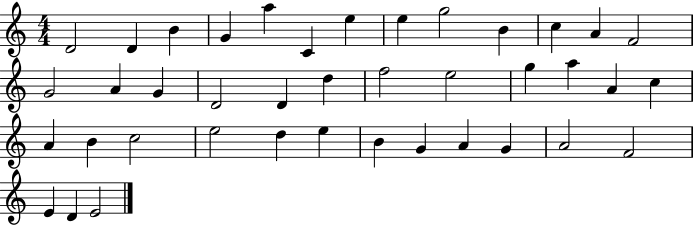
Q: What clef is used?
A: treble